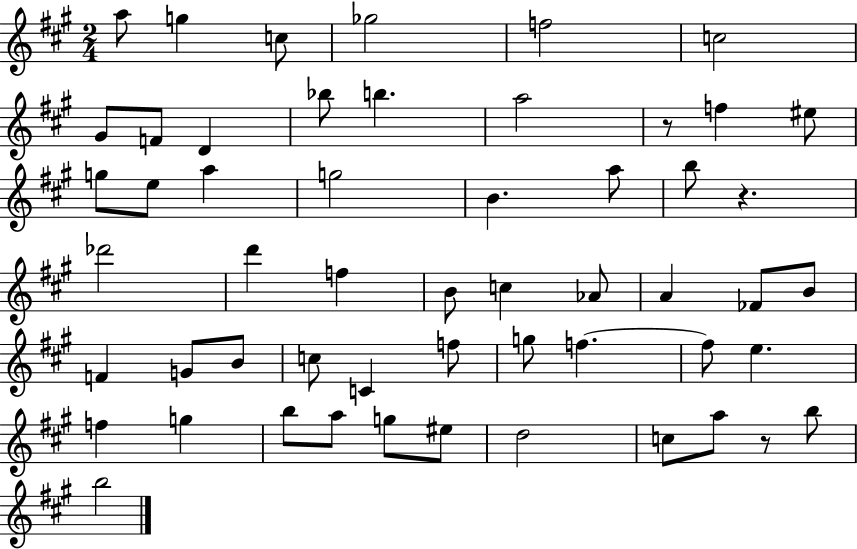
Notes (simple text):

A5/e G5/q C5/e Gb5/h F5/h C5/h G#4/e F4/e D4/q Bb5/e B5/q. A5/h R/e F5/q E#5/e G5/e E5/e A5/q G5/h B4/q. A5/e B5/e R/q. Db6/h D6/q F5/q B4/e C5/q Ab4/e A4/q Fb4/e B4/e F4/q G4/e B4/e C5/e C4/q F5/e G5/e F5/q. F5/e E5/q. F5/q G5/q B5/e A5/e G5/e E#5/e D5/h C5/e A5/e R/e B5/e B5/h